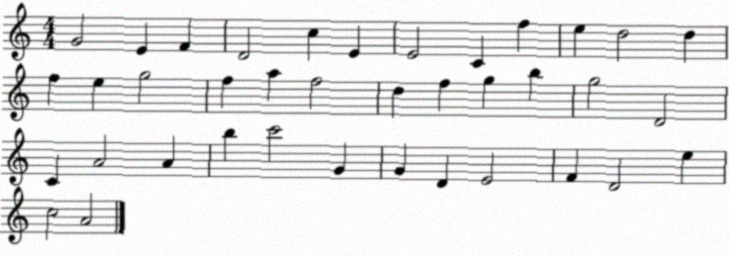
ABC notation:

X:1
T:
M:4/4
L:1/8
K:C
G4 E2 F2 | D4 c2 E2 | E4 C2 f2 | e2 d4 d2 |
f2 e2 g4 | f2 a2 f4 | d2 f2 g2 b2 | g4 D4 |
C2 A4 A2 | b2 c'4 G2 | G2 D2 E4 | F2 D4 e2 |
c4 A4 |]